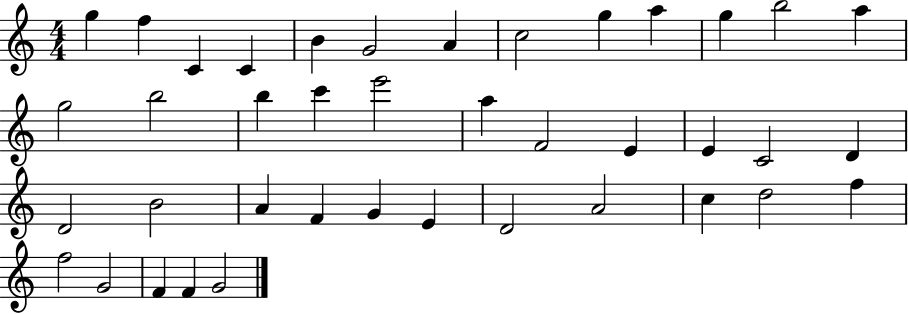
G5/q F5/q C4/q C4/q B4/q G4/h A4/q C5/h G5/q A5/q G5/q B5/h A5/q G5/h B5/h B5/q C6/q E6/h A5/q F4/h E4/q E4/q C4/h D4/q D4/h B4/h A4/q F4/q G4/q E4/q D4/h A4/h C5/q D5/h F5/q F5/h G4/h F4/q F4/q G4/h